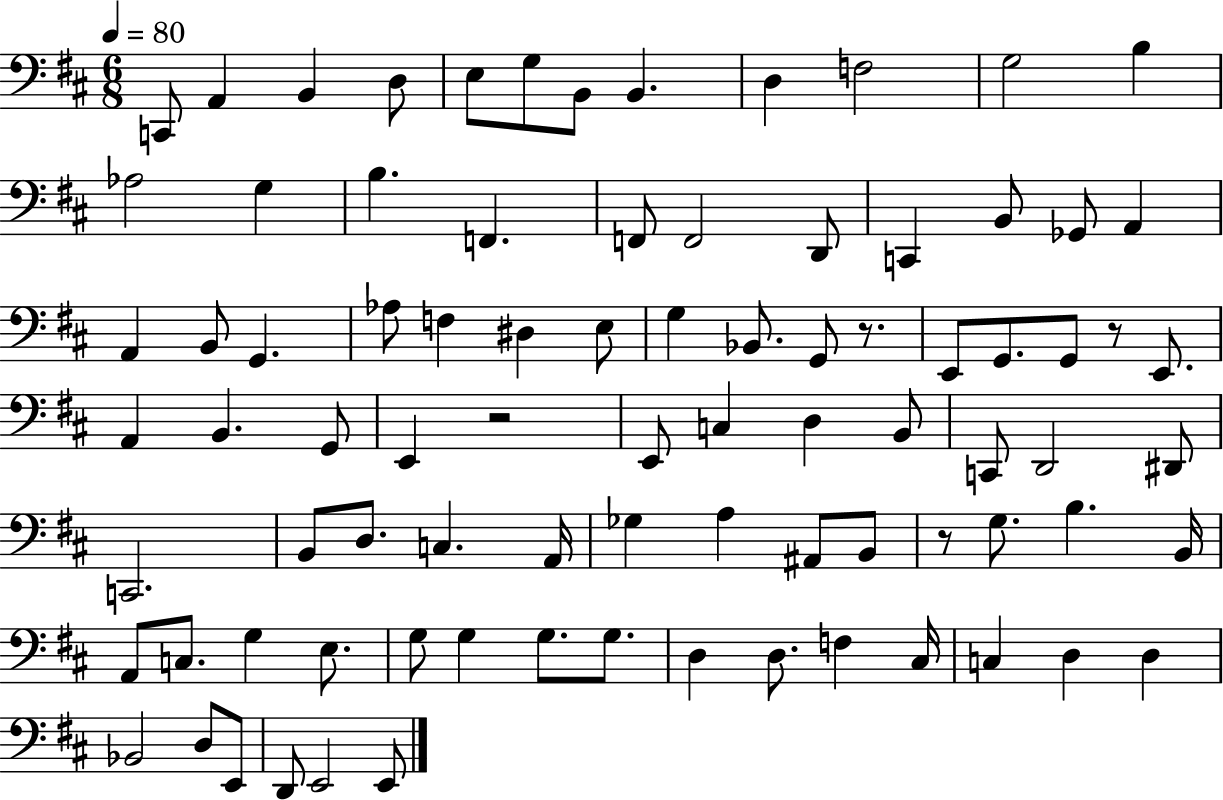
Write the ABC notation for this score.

X:1
T:
M:6/8
L:1/8
Q:1/4=80
K:D clef=bass
=C,, A,,2 B,,2 D, | E, G, B,, B,,3 | D,2 =F,4 | G,4 B,2 |
_A,4 G,2 | B,3 =F,,3 | =F,, =F,,4 D,, | =C,,2 B,, _G,, A,,2 |
A,,2 B,, G,,3 | _A, =F,2 ^D,2 E, | G,2 _B,,3/2 G,, z3/2 | E,, G,,3/2 G,, z E,,3/2 |
A,,2 B,,3 G,, | E,,2 z4 | E,, =C,2 D,2 B,, | =C,, D,,4 ^D,, |
=C,,6 | B,, D,3/2 =C,3 A,,/2 | _G,2 A,2 ^A,, B,, | z G,3/2 B,3 B,,/2 |
A,, =C,3/2 G,2 E,3/2 | G, G,2 G,3/2 G,3/2 | D,2 D,3/2 =F,2 C,/2 | =C,2 D,2 D,2 |
_B,,4 D, E,, | D,, E,,4 E,, |]